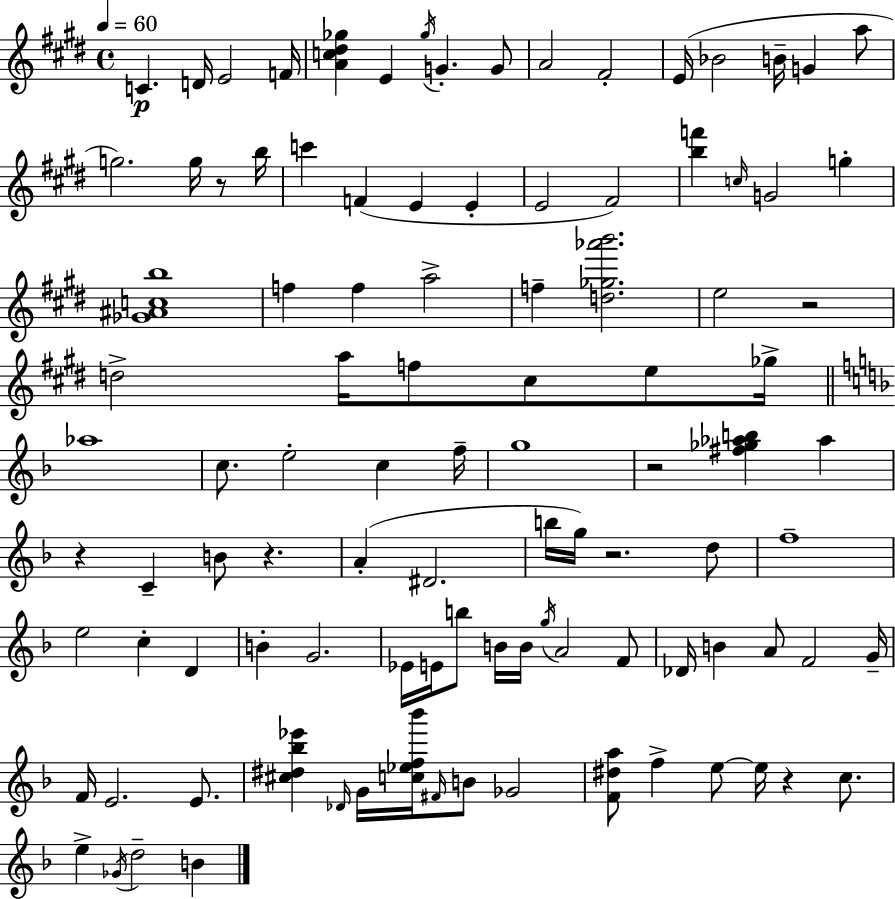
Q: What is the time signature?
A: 4/4